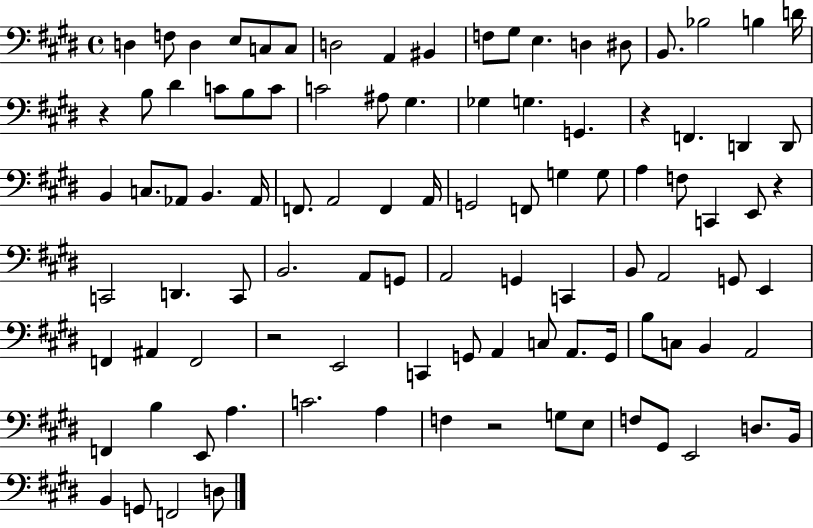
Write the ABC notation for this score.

X:1
T:
M:C
L:1/8
K:E clef=bass
=D,2 =F, =D,2 E, =C, =C, | =D,4 A,,2 ^B,,2 | =F, G, E,3 =D,2 ^D, | B,,3/2 _B,4 =B,2 =D/2 |
z2 B, D2 =C B, =C | =C4 ^A, G,3 | _G,2 =G,3 =G,,3 | z2 =F,,3 =D,,2 =D,, |
B,,2 =C,3/2 _A,, B,,3 _A,,/2 | =F,,3/2 A,,4 =F,,2 A,,/2 | =G,,4 =F,, =G,2 =G, | A,2 =F, =C,,2 E,, z2 |
=C,,4 =D,,3 =C,, | B,,6 A,, =G,, | A,,4 =G,,2 =C,,2 | B,, A,,4 =G,, E,,2 |
=F,,2 ^A,,2 =F,,4 | z4 E,,4 | =C,,2 =G,, A,,2 =C, A,,3/2 =G,,/2 | B, =C, B,,2 A,,4 |
=F,,2 B,2 E,, A,3 | =C6 A,2 | =F,2 z4 =G, E, | =F, G,, E,,4 =D,3/2 B,,/2 |
B,,2 =G,, =F,,4 =D, |]